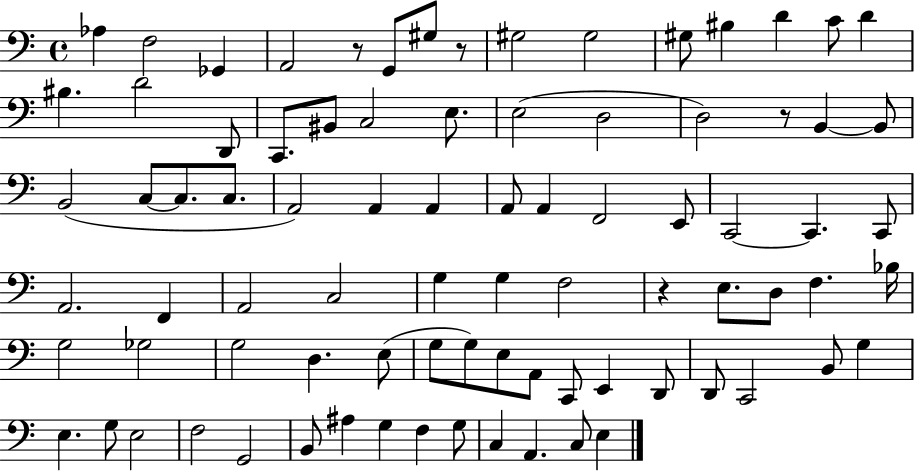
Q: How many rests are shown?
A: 4